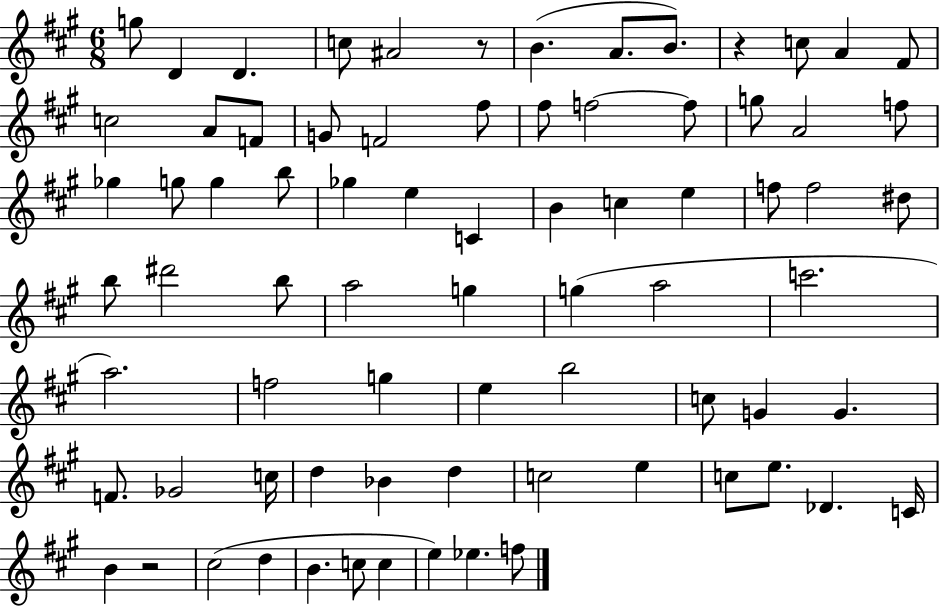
G5/e D4/q D4/q. C5/e A#4/h R/e B4/q. A4/e. B4/e. R/q C5/e A4/q F#4/e C5/h A4/e F4/e G4/e F4/h F#5/e F#5/e F5/h F5/e G5/e A4/h F5/e Gb5/q G5/e G5/q B5/e Gb5/q E5/q C4/q B4/q C5/q E5/q F5/e F5/h D#5/e B5/e D#6/h B5/e A5/h G5/q G5/q A5/h C6/h. A5/h. F5/h G5/q E5/q B5/h C5/e G4/q G4/q. F4/e. Gb4/h C5/s D5/q Bb4/q D5/q C5/h E5/q C5/e E5/e. Db4/q. C4/s B4/q R/h C#5/h D5/q B4/q. C5/e C5/q E5/q Eb5/q. F5/e